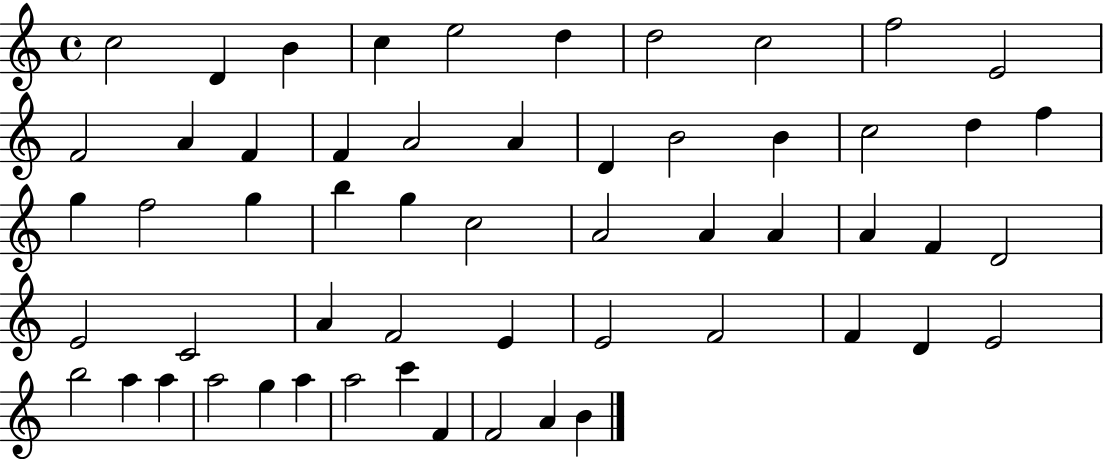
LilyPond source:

{
  \clef treble
  \time 4/4
  \defaultTimeSignature
  \key c \major
  c''2 d'4 b'4 | c''4 e''2 d''4 | d''2 c''2 | f''2 e'2 | \break f'2 a'4 f'4 | f'4 a'2 a'4 | d'4 b'2 b'4 | c''2 d''4 f''4 | \break g''4 f''2 g''4 | b''4 g''4 c''2 | a'2 a'4 a'4 | a'4 f'4 d'2 | \break e'2 c'2 | a'4 f'2 e'4 | e'2 f'2 | f'4 d'4 e'2 | \break b''2 a''4 a''4 | a''2 g''4 a''4 | a''2 c'''4 f'4 | f'2 a'4 b'4 | \break \bar "|."
}